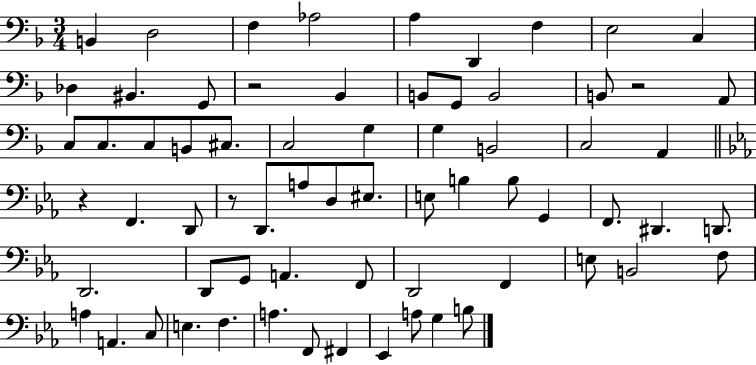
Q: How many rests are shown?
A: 4